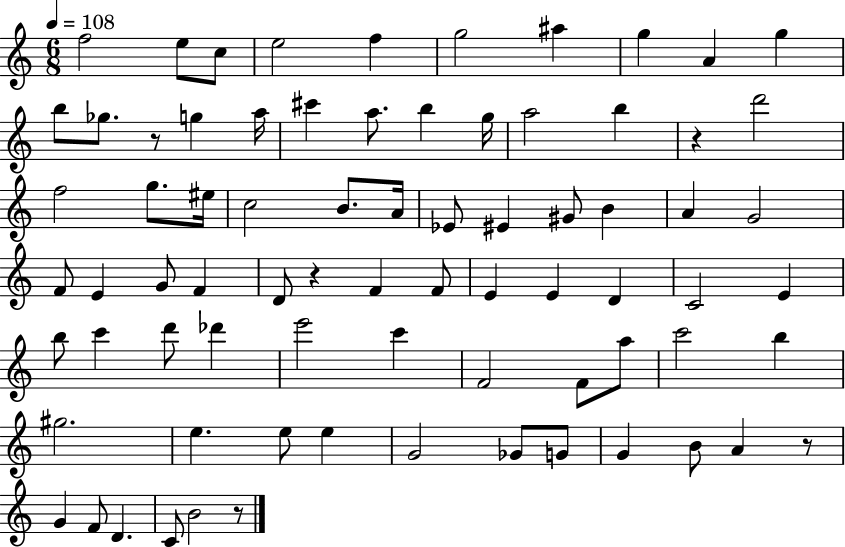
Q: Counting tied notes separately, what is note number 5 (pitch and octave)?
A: F5